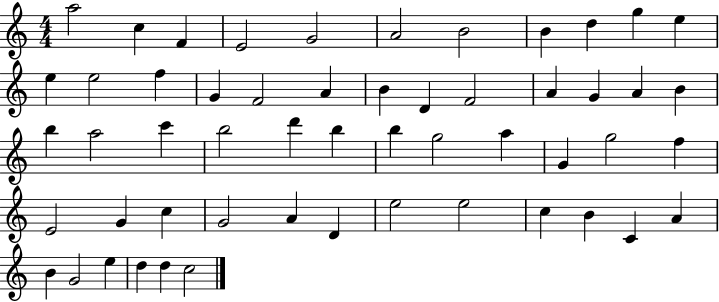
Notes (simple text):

A5/h C5/q F4/q E4/h G4/h A4/h B4/h B4/q D5/q G5/q E5/q E5/q E5/h F5/q G4/q F4/h A4/q B4/q D4/q F4/h A4/q G4/q A4/q B4/q B5/q A5/h C6/q B5/h D6/q B5/q B5/q G5/h A5/q G4/q G5/h F5/q E4/h G4/q C5/q G4/h A4/q D4/q E5/h E5/h C5/q B4/q C4/q A4/q B4/q G4/h E5/q D5/q D5/q C5/h